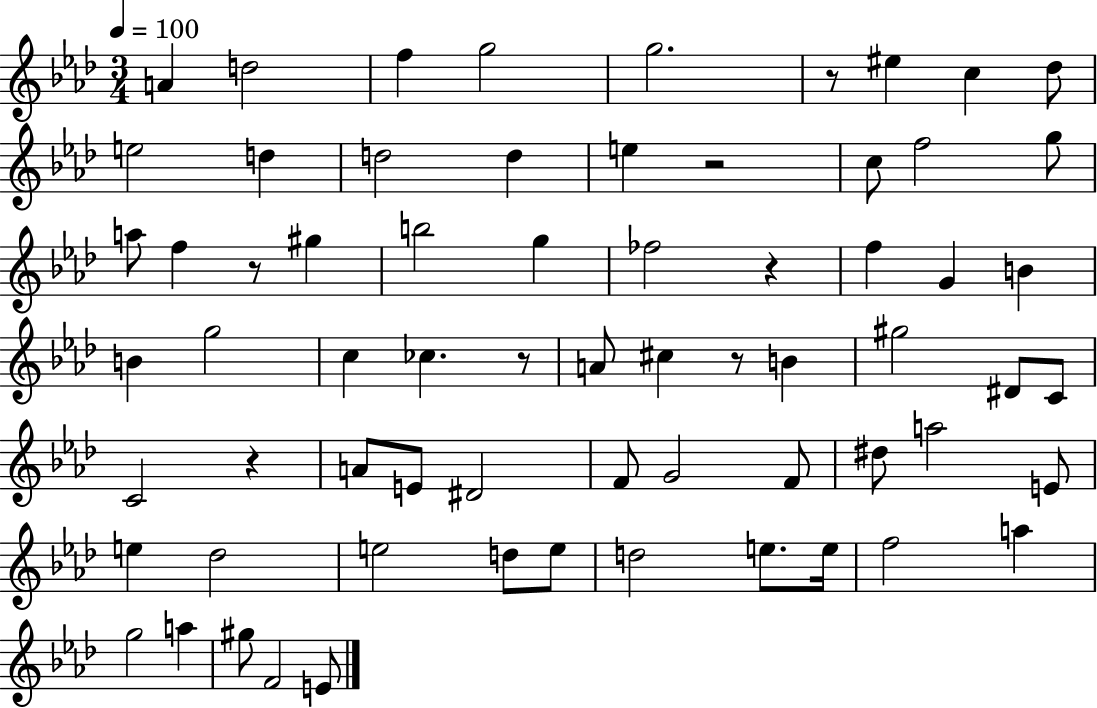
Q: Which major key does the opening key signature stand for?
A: Ab major